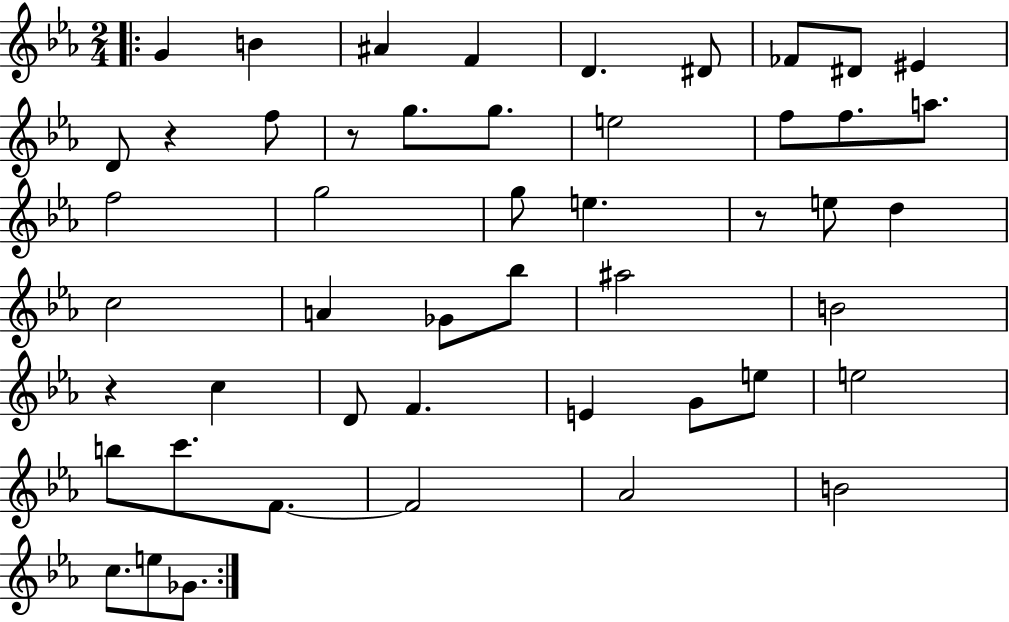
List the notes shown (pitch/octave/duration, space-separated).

G4/q B4/q A#4/q F4/q D4/q. D#4/e Fb4/e D#4/e E#4/q D4/e R/q F5/e R/e G5/e. G5/e. E5/h F5/e F5/e. A5/e. F5/h G5/h G5/e E5/q. R/e E5/e D5/q C5/h A4/q Gb4/e Bb5/e A#5/h B4/h R/q C5/q D4/e F4/q. E4/q G4/e E5/e E5/h B5/e C6/e. F4/e. F4/h Ab4/h B4/h C5/e. E5/e Gb4/e.